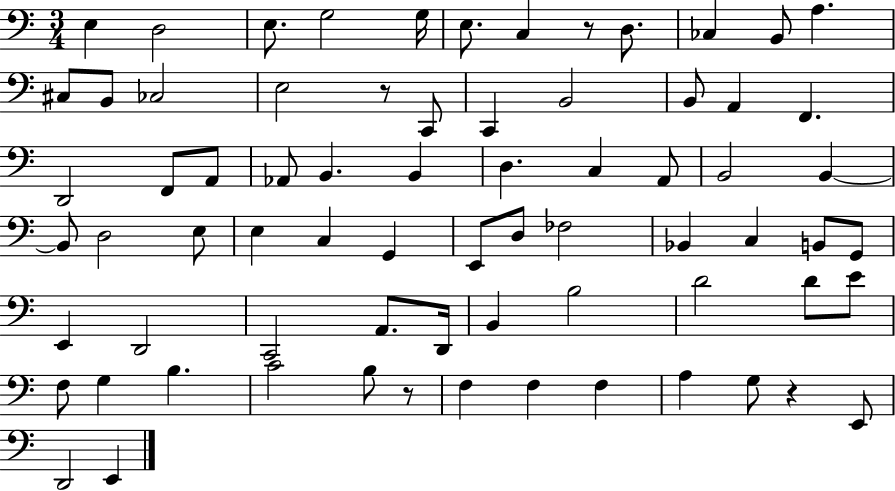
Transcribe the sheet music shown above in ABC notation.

X:1
T:
M:3/4
L:1/8
K:C clef=bass
E,2 D,4 | E,3/2 G,4 G,/2 | E,3/2 C,2 z D,3/2 | _C,2 B,, A,3 |
^C, B,, _C,4 | E,4 z C,, | C,,2 B,,4 | B,, A,,2 F,,3 |
D,,4 F,, A,, | _A,, B,,3 B,,2 | D,3 C,2 A,, | B,,4 B,,2- |
B,, D,4 E, | E,2 C,2 G,,2 | E,, D, _F,4 | _B,,2 C,2 =B,, G,, |
E,,2 D,,4 | C,,4 A,,3/2 D,,/2 | B,,2 B,4 | D4 D E |
F, G,2 B,3 | C4 B, z | F,2 F,2 F,2 | A,2 G, z2 E,, |
D,,4 E,,2 |]